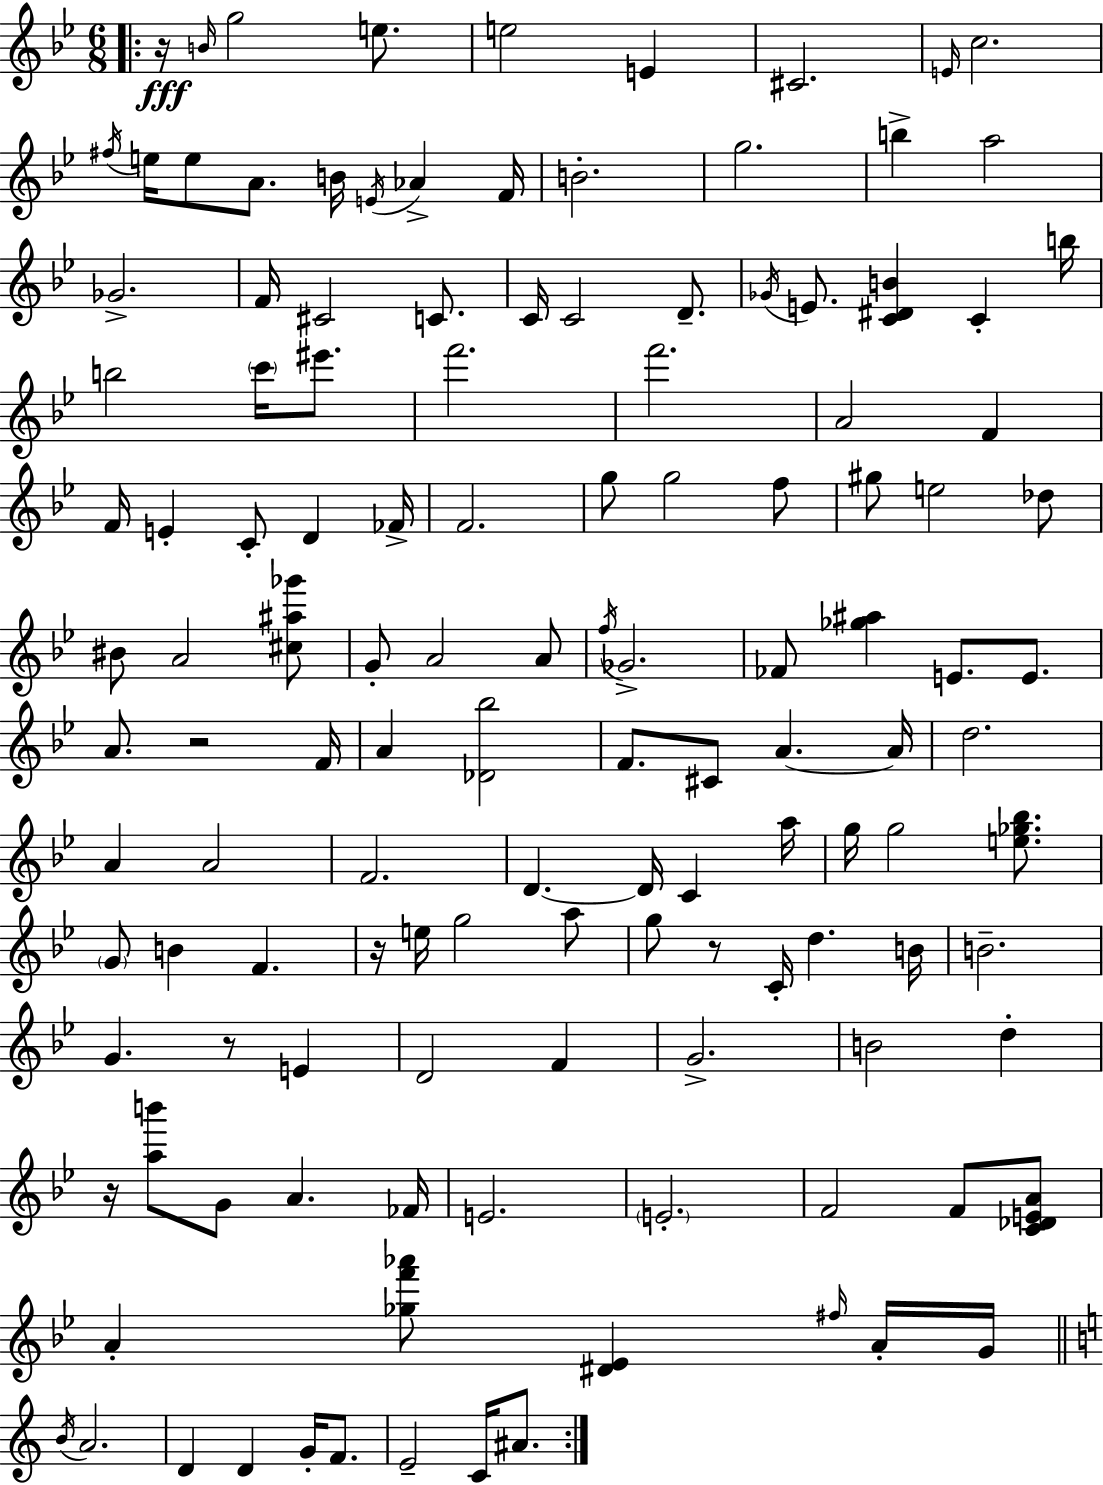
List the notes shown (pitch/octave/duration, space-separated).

R/s {B4/s} G5/h E5/e. E5/h E4/q C#4/h. {E4/s} C5/h. {F#5/s} E5/s E5/e A4/e. B4/s {E4/s} Ab4/q F4/s B4/h. G5/h. B5/q A5/h Gb4/h. F4/s C#4/h C4/e. C4/s C4/h D4/e. {Gb4/s} E4/e. [C4,D#4,B4]/q C4/q B5/s B5/h C6/s E#6/e. F6/h. F6/h. A4/h F4/q F4/s E4/q C4/e D4/q Fb4/s F4/h. G5/e G5/h F5/e G#5/e E5/h Db5/e B#4/e A4/h [C#5,A#5,Gb6]/e G4/e A4/h A4/e {F5/s} Gb4/h. Fb4/e [Gb5,A#5]/q E4/e. E4/e. A4/e. R/h F4/s A4/q [Db4,Bb5]/h F4/e. C#4/e A4/q. A4/s D5/h. A4/q A4/h F4/h. D4/q. D4/s C4/q A5/s G5/s G5/h [E5,Gb5,Bb5]/e. G4/e B4/q F4/q. R/s E5/s G5/h A5/e G5/e R/e C4/s D5/q. B4/s B4/h. G4/q. R/e E4/q D4/h F4/q G4/h. B4/h D5/q R/s [A5,B6]/e G4/e A4/q. Fb4/s E4/h. E4/h. F4/h F4/e [C4,Db4,E4,A4]/e A4/q [Gb5,F6,Ab6]/e [D#4,Eb4]/q {F#5/s} A4/s G4/s {B4/s} A4/h. D4/q D4/q G4/s F4/e. E4/h C4/s A#4/e.